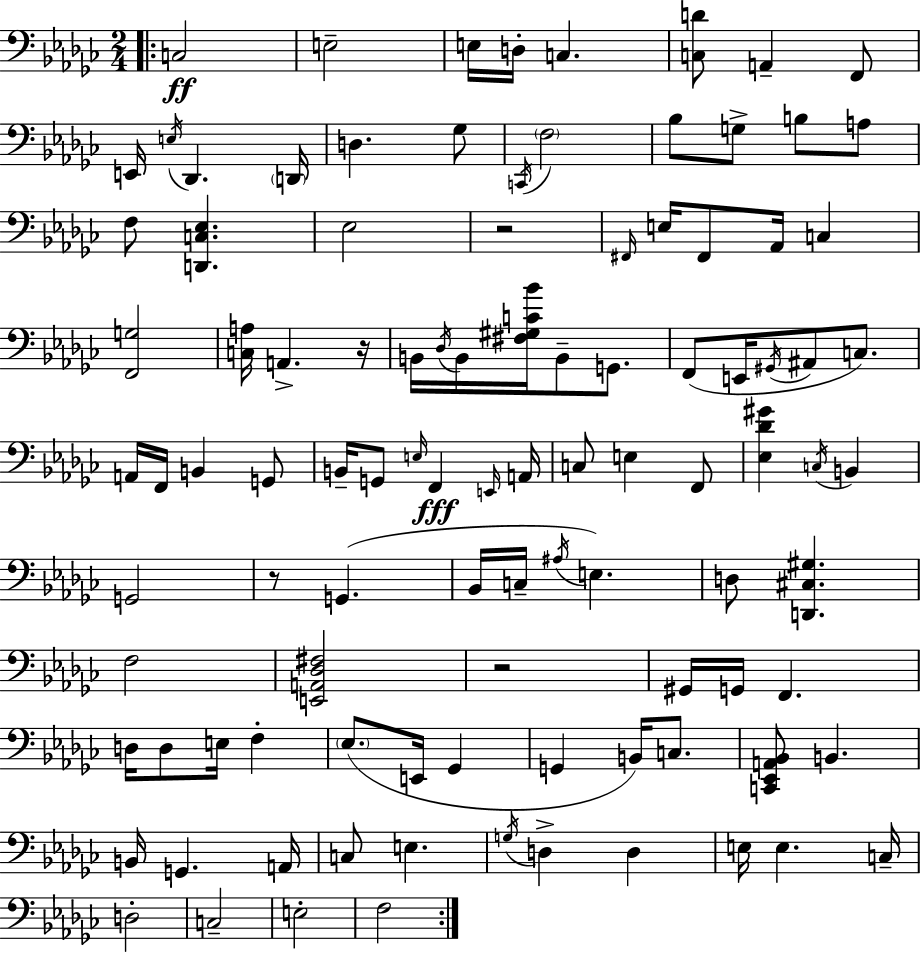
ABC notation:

X:1
T:
M:2/4
L:1/8
K:Ebm clef=bass
|: !ff!=C,4 | !tenuto!=E,4 | =E,/2 .=D,/2 =C,3 | [=C,=D] !tenuto!=A,,2 F,, |
=E,,/2 {/=E,/2} D,,3 =D,,/2 | =D,3 G, | {/=C,,/2} F,4 | B, !accent!=G, =B, =A, |
F, [=D,,=C,E,]3 | E,4 | z4 | {^F,,/2} =E,/2 ^F,, A,,/2 =C,2 |
[F,,=G,]4 | [=C,=A,]/2 !accent!=A,,3 z/2 | =B,,/2 {/D,/2} =B,,/2 [^F,^G,=C_B]/2 !tenuto!=B,, =G,,3/2 | (F,, =E,,/2 {/^G,,/2} ^A,, =C,3/2) |
=A,,/2 F,,/2 =B,,2 =G,, | !tenuto!=B,,/2 =G,, {=E,/2} !fff!F,,2 {=E,,/2} =A,,/2 | =C, =E,2 F,, | [E,D^G]2 {/=C,/2} =B,,2 |
=G,,4 | z (=G,,3 | B,,/2 !tenuto!=C,/2 {/^A,/2} =E,3) | =D, [=D,,^C,^G,]3 |
F,4 | [=E,,=A,,D,^F,]4 | z4 | ^G,,/2 =G,,/2 F,,3 |
=D,/2 =D, =E,/2 .F,2 | (E,3/2 =E,,/2 G,,2 | =G,,2 =B,,/2) =C,3/2 | [=C,,E,,=A,,B,,] =B,,3 |
=B,,/2 =G,,3 =A,,/2 | =C, =E,3 | {/=G,/2} !accent!=D,2 =D,2 | =E,/2 =E,3 !tenuto!=C,/2 |
.=D,4 | !tenuto!=C,4 | .=E,4 | F,4 :|